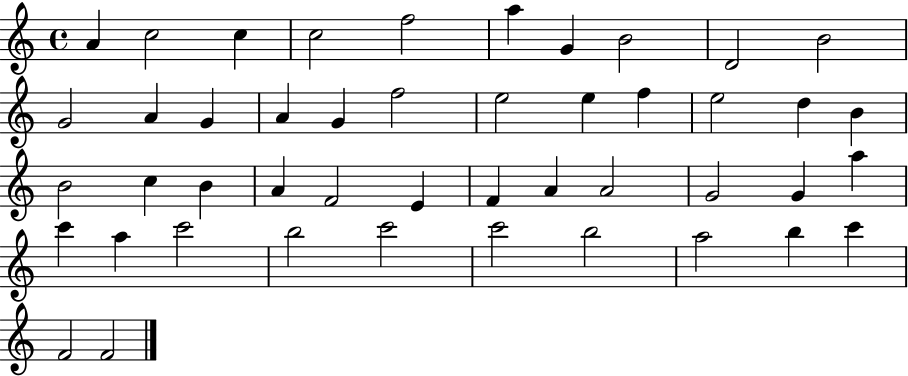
X:1
T:
M:C
L:1/8
K:C
A2 c4 c2 | c4 f4 | a2 G2 B4 | D4 B4 |
G4 A2 G2 | A2 G2 f4 | e4 e2 f2 | e4 d2 B2 |
B4 c2 B2 | A2 F4 E2 | F2 A2 A4 | G4 G2 a2 |
c'2 a2 c'4 | b4 c'4 | c'4 b4 | a4 b2 c'2 |
F4 F4 |]